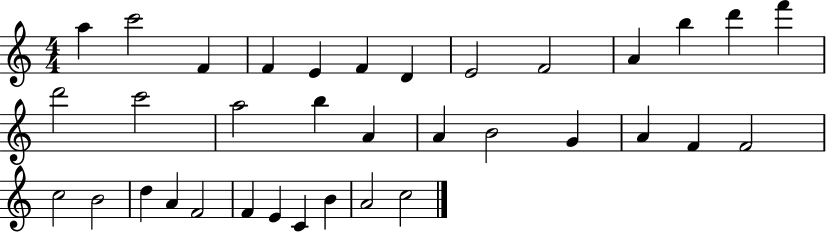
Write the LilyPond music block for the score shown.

{
  \clef treble
  \numericTimeSignature
  \time 4/4
  \key c \major
  a''4 c'''2 f'4 | f'4 e'4 f'4 d'4 | e'2 f'2 | a'4 b''4 d'''4 f'''4 | \break d'''2 c'''2 | a''2 b''4 a'4 | a'4 b'2 g'4 | a'4 f'4 f'2 | \break c''2 b'2 | d''4 a'4 f'2 | f'4 e'4 c'4 b'4 | a'2 c''2 | \break \bar "|."
}